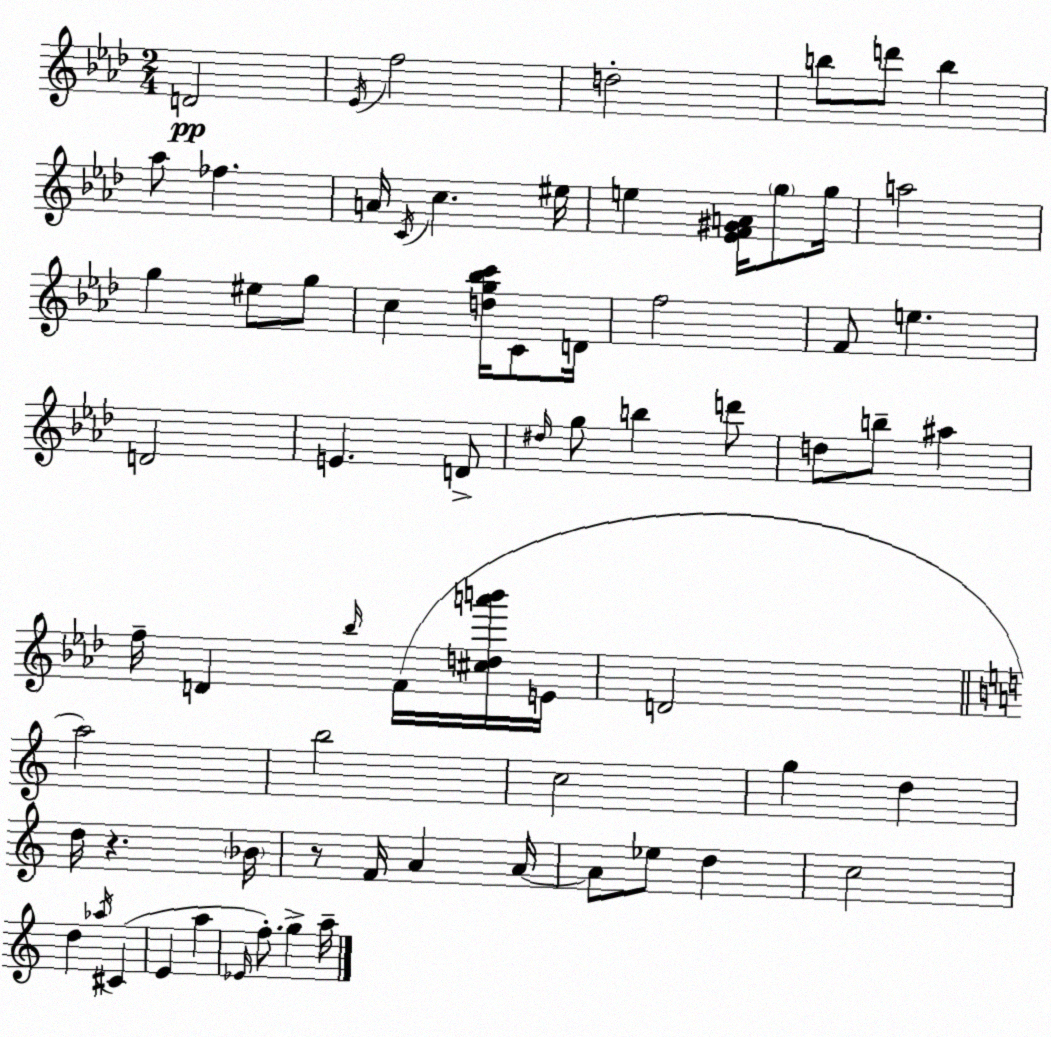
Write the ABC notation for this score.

X:1
T:
M:2/4
L:1/8
K:Fm
!pp!=D4 | {/E/2} f4 | .=d4 | =b =d' =b2 |
a _f3 | =A/2 {/C/2} c3 ^e/2 | =e2 [_EF^G=A]/2 =g =g/2 | =a4 |
g2 ^e g | c2 [=dgbc']/2 C =D/2 | f4 | F =e3 |
=D4 | =E3 !accent!=D | {^d/2} g =b2 =d' | =d !tenuto!=b ^a2 |
!tenuto!f/2 =D2 {b/2} (F/2 [^c=d=a'=b']/2 =E/2 | =D4 ||
K:Am
a4) | b4 | c4 | g2 d2 |
d/2 z3 _B/2 | z F/2 A2 A/2- | A _e d2 | c4 |
d2 {/_a/2} (^C2 | E2 a2 | {_E/2} .f3/2) !accent!g2 !tenuto!a/2 |]